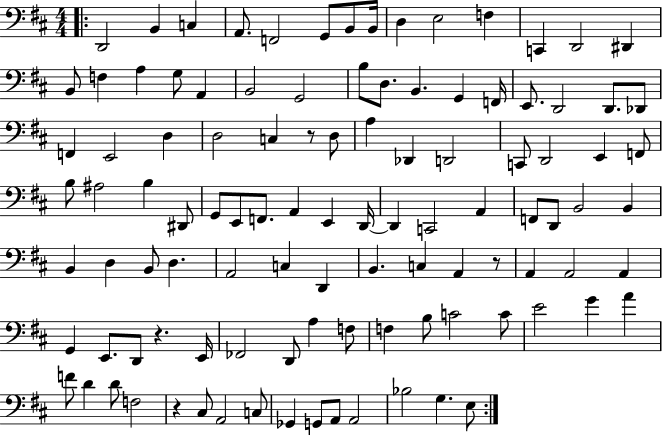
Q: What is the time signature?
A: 4/4